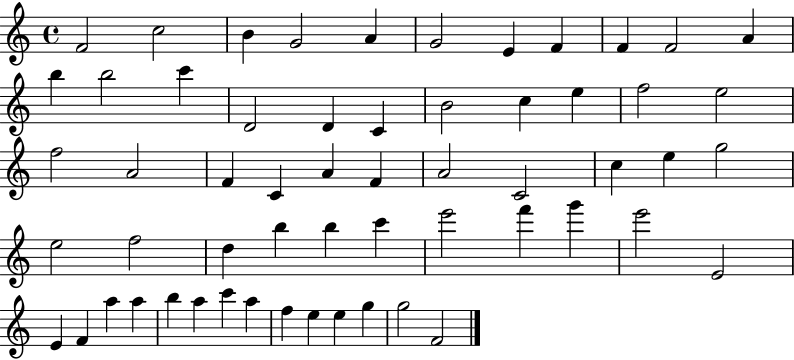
{
  \clef treble
  \time 4/4
  \defaultTimeSignature
  \key c \major
  f'2 c''2 | b'4 g'2 a'4 | g'2 e'4 f'4 | f'4 f'2 a'4 | \break b''4 b''2 c'''4 | d'2 d'4 c'4 | b'2 c''4 e''4 | f''2 e''2 | \break f''2 a'2 | f'4 c'4 a'4 f'4 | a'2 c'2 | c''4 e''4 g''2 | \break e''2 f''2 | d''4 b''4 b''4 c'''4 | e'''2 f'''4 g'''4 | e'''2 e'2 | \break e'4 f'4 a''4 a''4 | b''4 a''4 c'''4 a''4 | f''4 e''4 e''4 g''4 | g''2 f'2 | \break \bar "|."
}